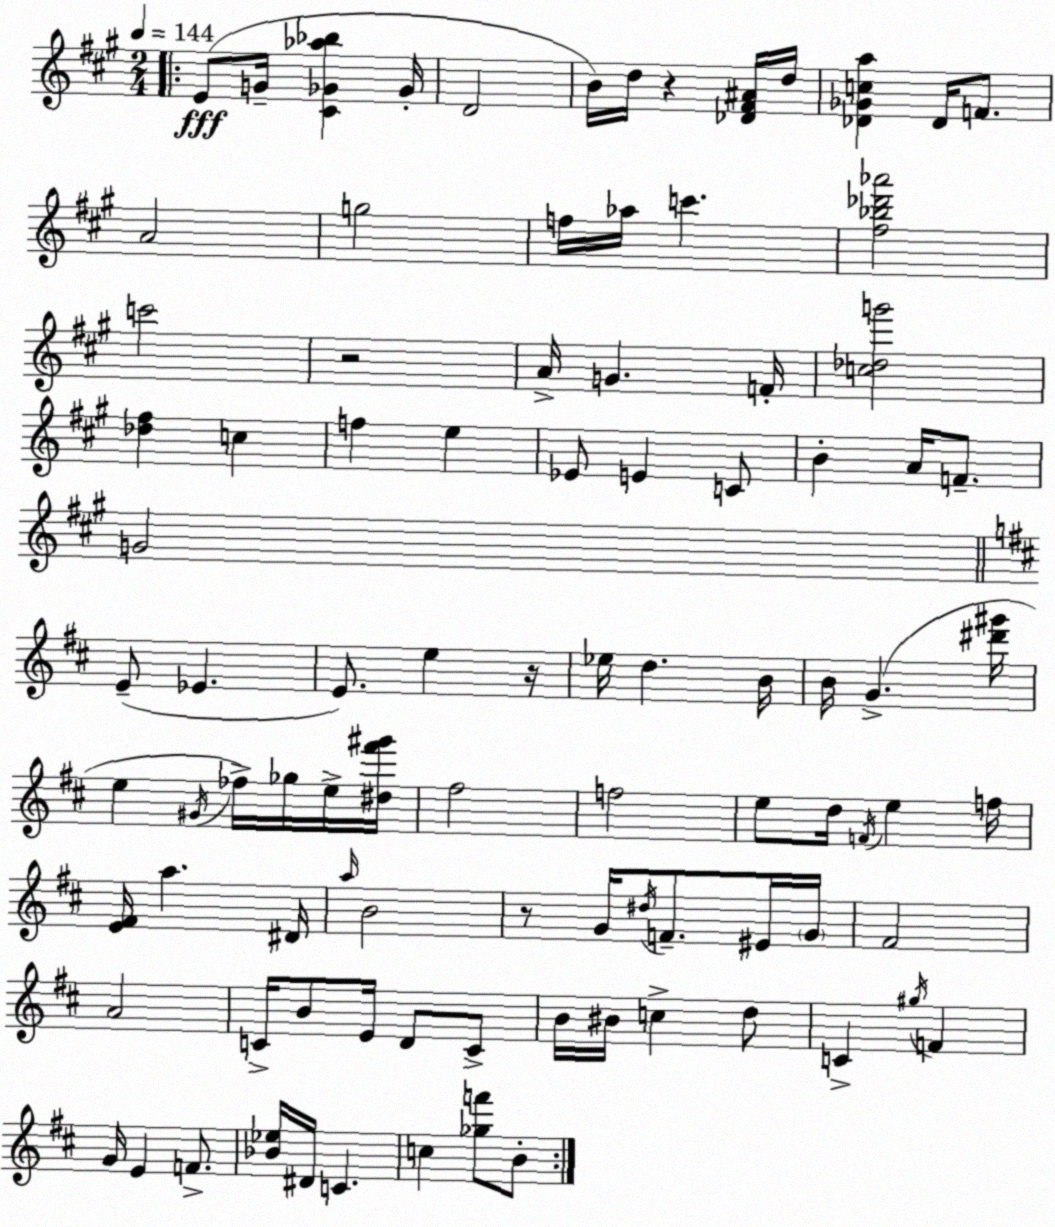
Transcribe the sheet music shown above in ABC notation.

X:1
T:
M:2/4
L:1/8
Q:1/4=144
K:A
|: (!fff!E !tenuto!=G/2 [C_G_a_b]2 ._G/2 | D4 | B/2) d/2 z2 [_DF^A]/2 =d/2 | [_D_G=ca]2 _D/2 =F3/2 |
A4 | =g4 | =f/2 _a/2 =c'3 | [f_b_d'_a']4 |
=c'4 | z4 | !accent!A/2 =G3 .=F/2 | [=c_d=g']4 |
[_df]2 =c2 | =f2 e2 | _E =E2 =C | .B2 A/2 !tenuto!=F3/2 |
=G4 ||
K:D
(!tenuto!E _E3 | E3/2) e2 z/2 | _e/2 d3 B/2 | B/2 (!accent!G3 [^d'^g']/2 |
e2 {/^G/2} !accent!_f/2) _g/2 !accent!e/2 [^d^f'^g']/2 | f4 | =f4 | e d/2 {/=F/2} e2 =f/2 |
[EF]/2 a3 ^D/2 | {a/2} B4 | z G/2 {/^d/2} !tenuto!=F3/2 ^E/2 G/2 | F4 |
A4 | !accent!=C/2 B E/2 D !accent!=C | B/2 ^B/2 !accent!=c2 d | !accent!=C2 {/^g/2} =F2 |
G/2 E2 !accent!=F3/2 | [_B_e]/2 ^D/2 =C3 | =c2 [_g=f'] .B :|